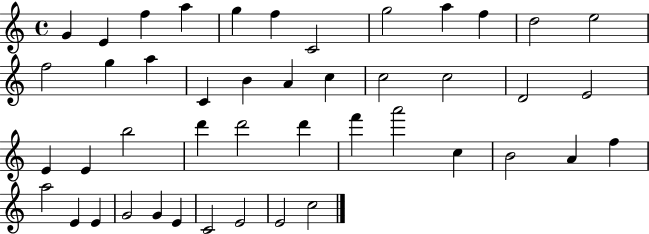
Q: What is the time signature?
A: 4/4